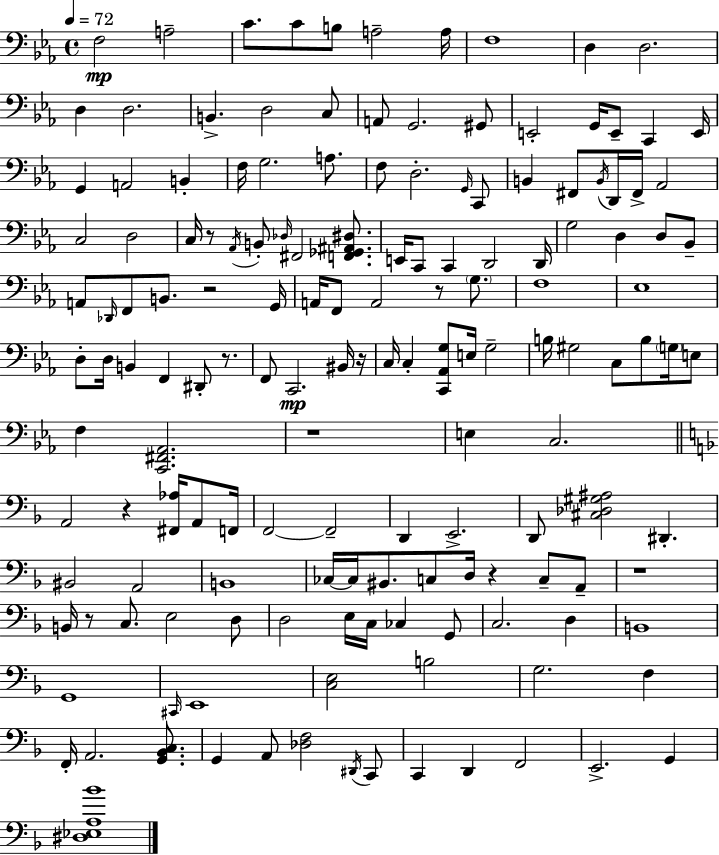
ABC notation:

X:1
T:
M:C
L:1/8
Q:1/4=72
K:Cm clef=bass
!mp!F,4 !tenuto!=A,4 | C3/2 C =B, !tenuto!=A,4 =A,/2 | F,8 | D,2 D,6 |
D,2 D,6 | !accent!=B,,3 D,4 C, | =A,, G,,6 ^G,, | .=E,,4 G,,/2 !tenuto!=E,, C,,2 =E,,/2 |
G,,2 =A,,4 .=B,,2 | F,/2 G,6 =A,3/2 | F, .D,6 {G,,/2} C,, | =B,,2 ^F,, {/=B,,/2} D,,/2 !accent!^F,,/2 A,,4 |
C,4 D,4 | C,/2 z {/A,,/2} .=B,, {_D,/2} ^F,,4 [=F,,_G,,^A,,^D,]3/2 | =E,,/2 C,, C,,2 D,,4 D,,/2 | G,4 D,2 D, !tenuto!B,, |
=A,, {_D,,/2} F,, =B,,3/2 z4 G,,/2 | =A,,/2 F,, =A,,4 z G,3/2 | F,8 | E,8 |
.D, D,/2 =B,,2 F,,2 .^D,, z3/2 | F,, !mp!C,,6 ^B,,/2 z/2 | C,/2 .C,2 [C,,A,,G,] =E,/2 !tenuto!G,4 | =B,/2 ^G,4 C, =B, =G,/2 =E, |
F,2 [C,,^F,,A,,]6 | z8 | =E,2 C,6 ||
K:F clef=bass
A,,4 z2 [^F,,_A,]/2 =A,, =F,,/2 | F,,4- !tenuto!F,,4 | D,,2 !accent!E,,6 | D,, [^C,_D,^G,^A,]4 .^D,,3 |
^B,,4 A,,4 | =B,,8 | _C,/2- _C,/2 ^B,,3/2 =C, D,/2 z2 !tenuto!=C, !tenuto!A,, | z8 |
=B,,/2 z C,3/2 E,4 D, | D,4 E,/2 C,/2 _C,2 G,, | C,6 D,2 | =B,,8 |
G,,8 | {^C,,/2} E,,8 | [C,E,]4 =B,4 | G,6 F,2 |
.F,,/2 A,,6 [G,,B,,C,]3/2 | G,,2 A,, [_D,F,]4 {/^D,,/2} C,, | C,,2 D,,2 F,,4 | !accent!E,,6 G,,2 |
[^D,_E,A,B]8 |]